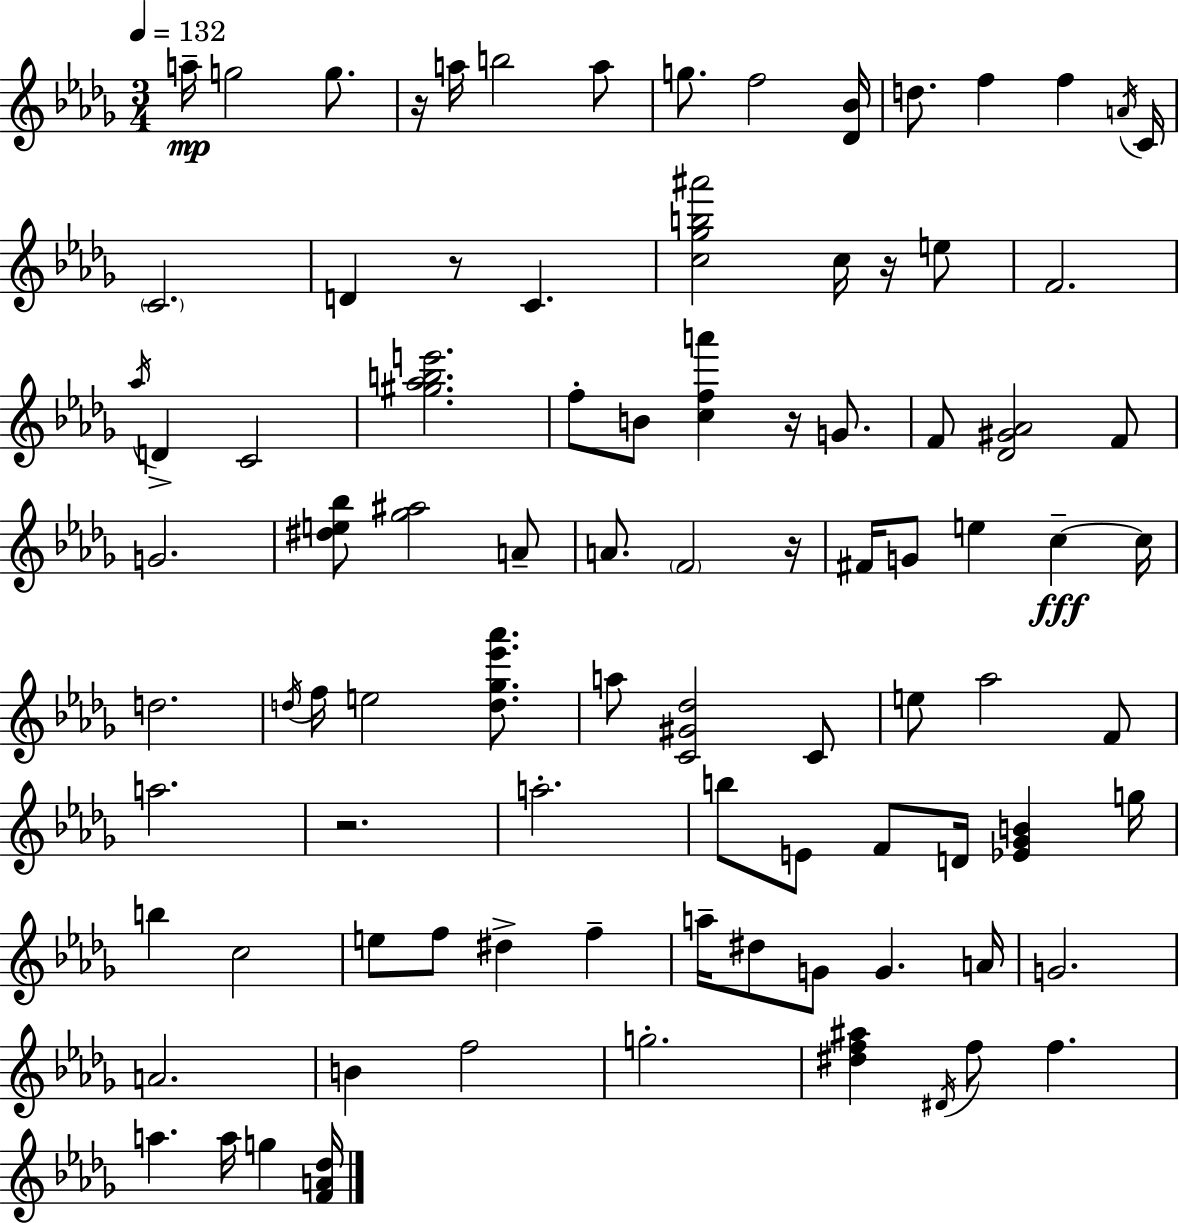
A5/s G5/h G5/e. R/s A5/s B5/h A5/e G5/e. F5/h [Db4,Bb4]/s D5/e. F5/q F5/q {A4/s} C4/s C4/h. D4/q R/e C4/q. [C5,Gb5,B5,A#6]/h C5/s R/s E5/e F4/h. {Ab5/s} D4/q C4/h [G#5,Ab5,B5,E6]/h. F5/e B4/e [C5,F5,A6]/q R/s G4/e. F4/e [Db4,G#4,Ab4]/h F4/e G4/h. [D#5,E5,Bb5]/e [Gb5,A#5]/h A4/e A4/e. F4/h R/s F#4/s G4/e E5/q C5/q C5/s D5/h. {D5/s} F5/s E5/h [D5,Gb5,Eb6,Ab6]/e. A5/e [C4,G#4,Db5]/h C4/e E5/e Ab5/h F4/e A5/h. R/h. A5/h. B5/e E4/e F4/e D4/s [Eb4,Gb4,B4]/q G5/s B5/q C5/h E5/e F5/e D#5/q F5/q A5/s D#5/e G4/e G4/q. A4/s G4/h. A4/h. B4/q F5/h G5/h. [D#5,F5,A#5]/q {D#4/s} F5/e F5/q. A5/q. A5/s G5/q [F4,A4,Db5]/s